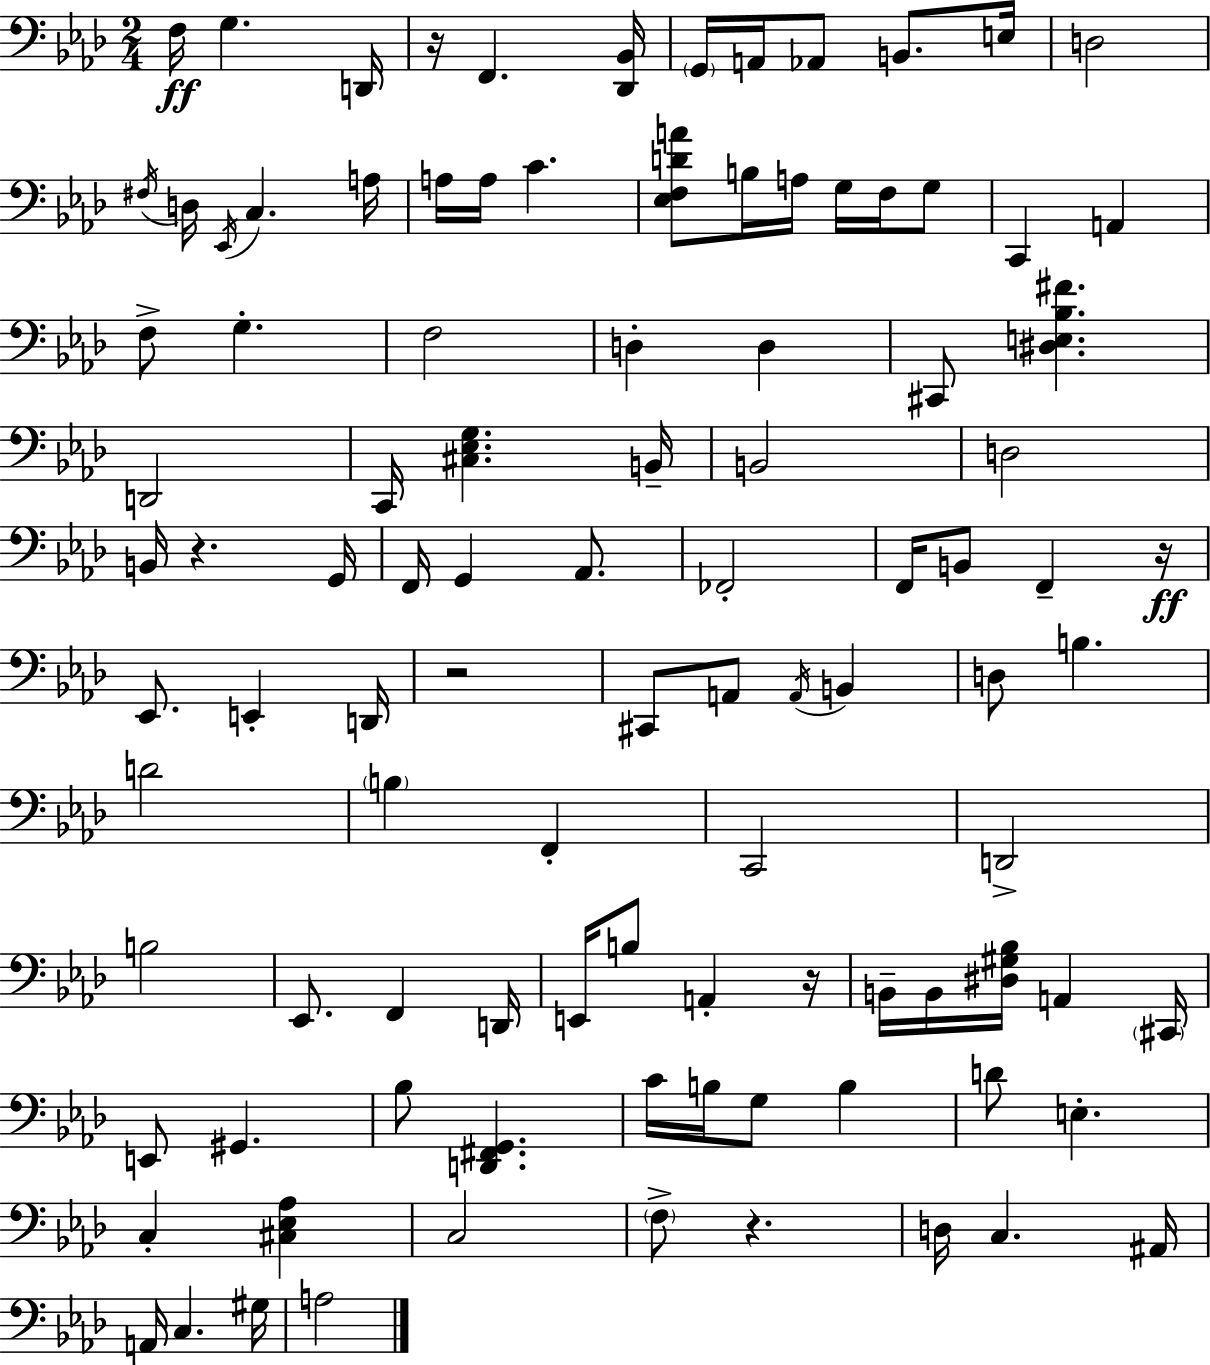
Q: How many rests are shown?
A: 6